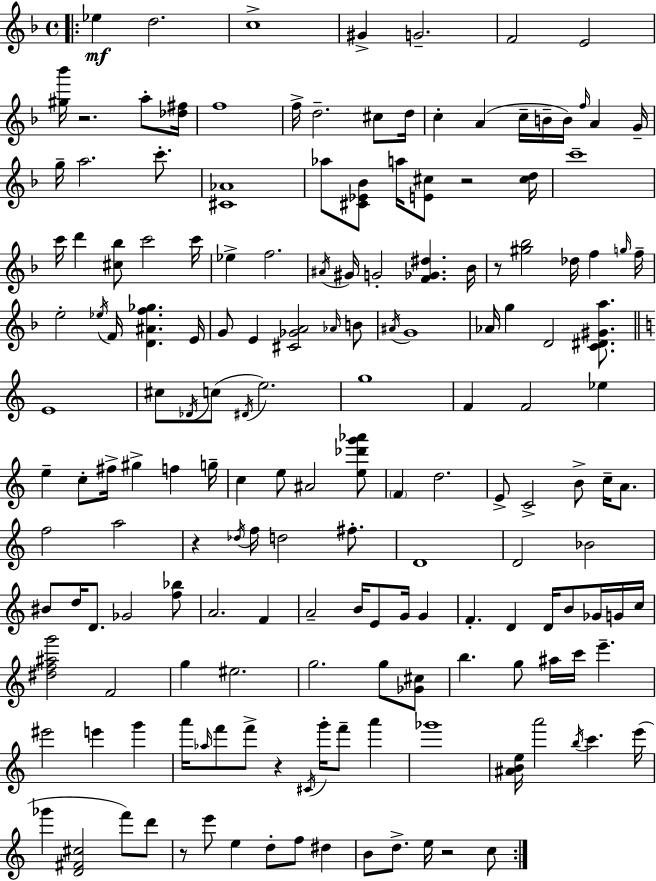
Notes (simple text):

Eb5/q D5/h. C5/w G#4/q G4/h. F4/h E4/h [G#5,Bb6]/s R/h. A5/e [Db5,F#5]/s F5/w F5/s D5/h. C#5/e D5/s C5/q A4/q C5/s B4/s B4/s {F5/s} A4/q G4/s G5/s A5/h. C6/e. [C#4,Ab4]/w Ab5/e [C#4,Eb4,Bb4]/e A5/s [E4,C#5]/e R/h [C#5,D5]/s C6/w C6/s D6/q [C#5,Bb5]/e C6/h C6/s Eb5/q F5/h. {A#4/s} G#4/s G4/h [F4,Gb4,D#5]/q. Bb4/s R/e [G#5,Bb5]/h Db5/s F5/q {G5/s} F5/s E5/h {Eb5/s} F4/s [D4,A#4,F5,Gb5]/q. E4/s G4/e E4/q [C#4,Gb4,A4]/h {Ab4/s} B4/e {A#4/s} G4/w Ab4/s G5/q D4/h [C4,D#4,G#4,A5]/e. E4/w C#5/e {Db4/s} C5/e {D#4/s} E5/h. G5/w F4/q F4/h Eb5/q E5/q C5/e F#5/s G#5/q F5/q G5/s C5/q E5/e A#4/h [E5,Db6,G6,Ab6]/e F4/q D5/h. E4/e C4/h B4/e C5/s A4/e. F5/h A5/h R/q {Db5/s} F5/s D5/h F#5/e. D4/w D4/h Bb4/h B#4/e D5/s D4/e. Gb4/h [F5,Bb5]/e A4/h. F4/q A4/h B4/s E4/e G4/s G4/q F4/q. D4/q D4/s B4/e Gb4/s G4/s C5/s [D#5,F5,A#5,G6]/h F4/h G5/q E#5/h. G5/h. G5/e [Gb4,C#5]/e B5/q. G5/e A#5/s C6/s E6/q. E#6/h E6/q G6/q A6/s {Ab5/s} F6/e F6/e R/q {C#4/s} G6/s F6/e A6/q Gb6/w [A#4,B4,E5]/s A6/h {B5/s} C6/q. E6/s Gb6/q [D4,F#4,C#5]/h F6/e D6/e R/e E6/e E5/q D5/e F5/e D#5/q B4/e D5/e. E5/s R/h C5/e